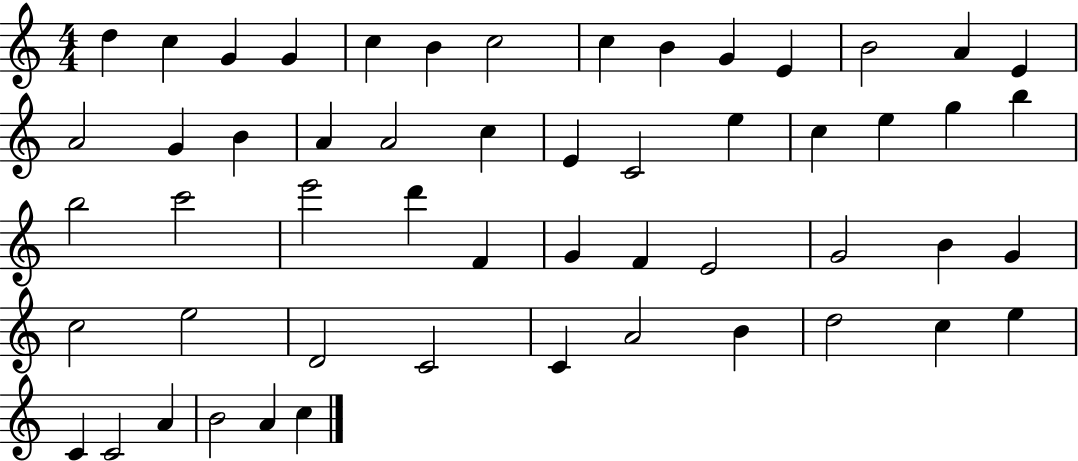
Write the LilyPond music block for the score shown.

{
  \clef treble
  \numericTimeSignature
  \time 4/4
  \key c \major
  d''4 c''4 g'4 g'4 | c''4 b'4 c''2 | c''4 b'4 g'4 e'4 | b'2 a'4 e'4 | \break a'2 g'4 b'4 | a'4 a'2 c''4 | e'4 c'2 e''4 | c''4 e''4 g''4 b''4 | \break b''2 c'''2 | e'''2 d'''4 f'4 | g'4 f'4 e'2 | g'2 b'4 g'4 | \break c''2 e''2 | d'2 c'2 | c'4 a'2 b'4 | d''2 c''4 e''4 | \break c'4 c'2 a'4 | b'2 a'4 c''4 | \bar "|."
}